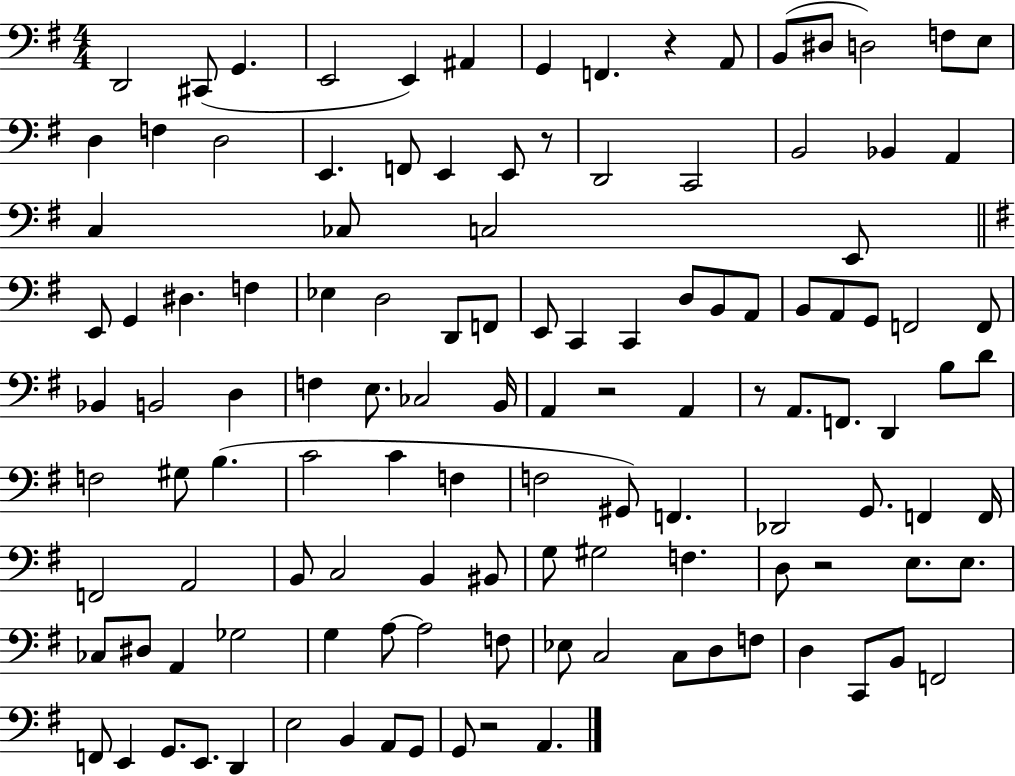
{
  \clef bass
  \numericTimeSignature
  \time 4/4
  \key g \major
  d,2 cis,8( g,4. | e,2 e,4) ais,4 | g,4 f,4. r4 a,8 | b,8( dis8 d2) f8 e8 | \break d4 f4 d2 | e,4. f,8 e,4 e,8 r8 | d,2 c,2 | b,2 bes,4 a,4 | \break c4 ces8 c2 e,8 | \bar "||" \break \key e \minor e,8 g,4 dis4. f4 | ees4 d2 d,8 f,8 | e,8 c,4 c,4 d8 b,8 a,8 | b,8 a,8 g,8 f,2 f,8 | \break bes,4 b,2 d4 | f4 e8. ces2 b,16 | a,4 r2 a,4 | r8 a,8. f,8. d,4 b8 d'8 | \break f2 gis8 b4.( | c'2 c'4 f4 | f2 gis,8) f,4. | des,2 g,8. f,4 f,16 | \break f,2 a,2 | b,8 c2 b,4 bis,8 | g8 gis2 f4. | d8 r2 e8. e8. | \break ces8 dis8 a,4 ges2 | g4 a8~ a2 f8 | ees8 c2 c8 d8 f8 | d4 c,8 b,8 f,2 | \break f,8 e,4 g,8. e,8. d,4 | e2 b,4 a,8 g,8 | g,8 r2 a,4. | \bar "|."
}